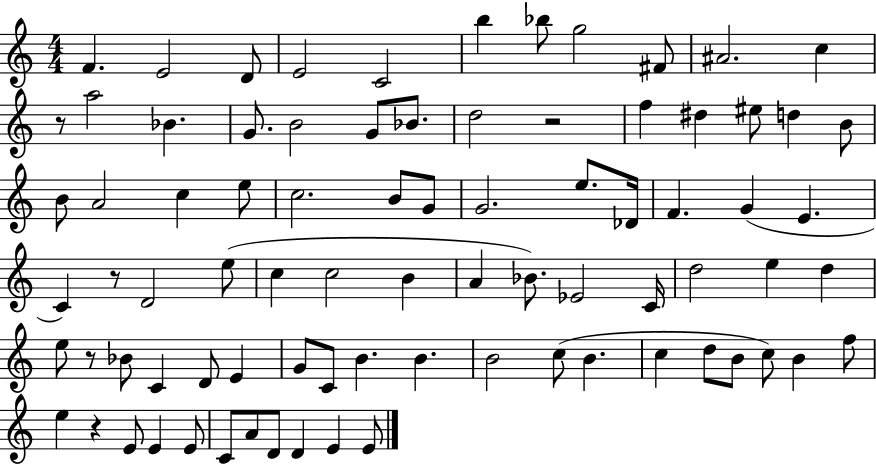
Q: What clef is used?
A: treble